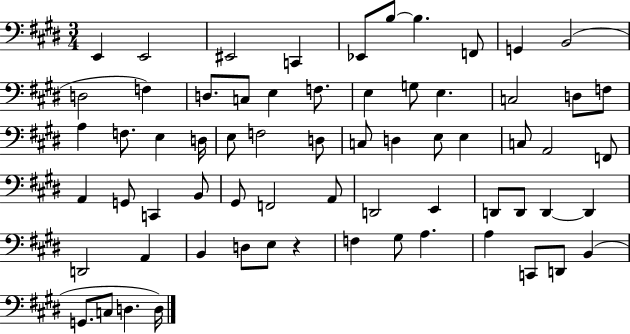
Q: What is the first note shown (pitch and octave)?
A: E2